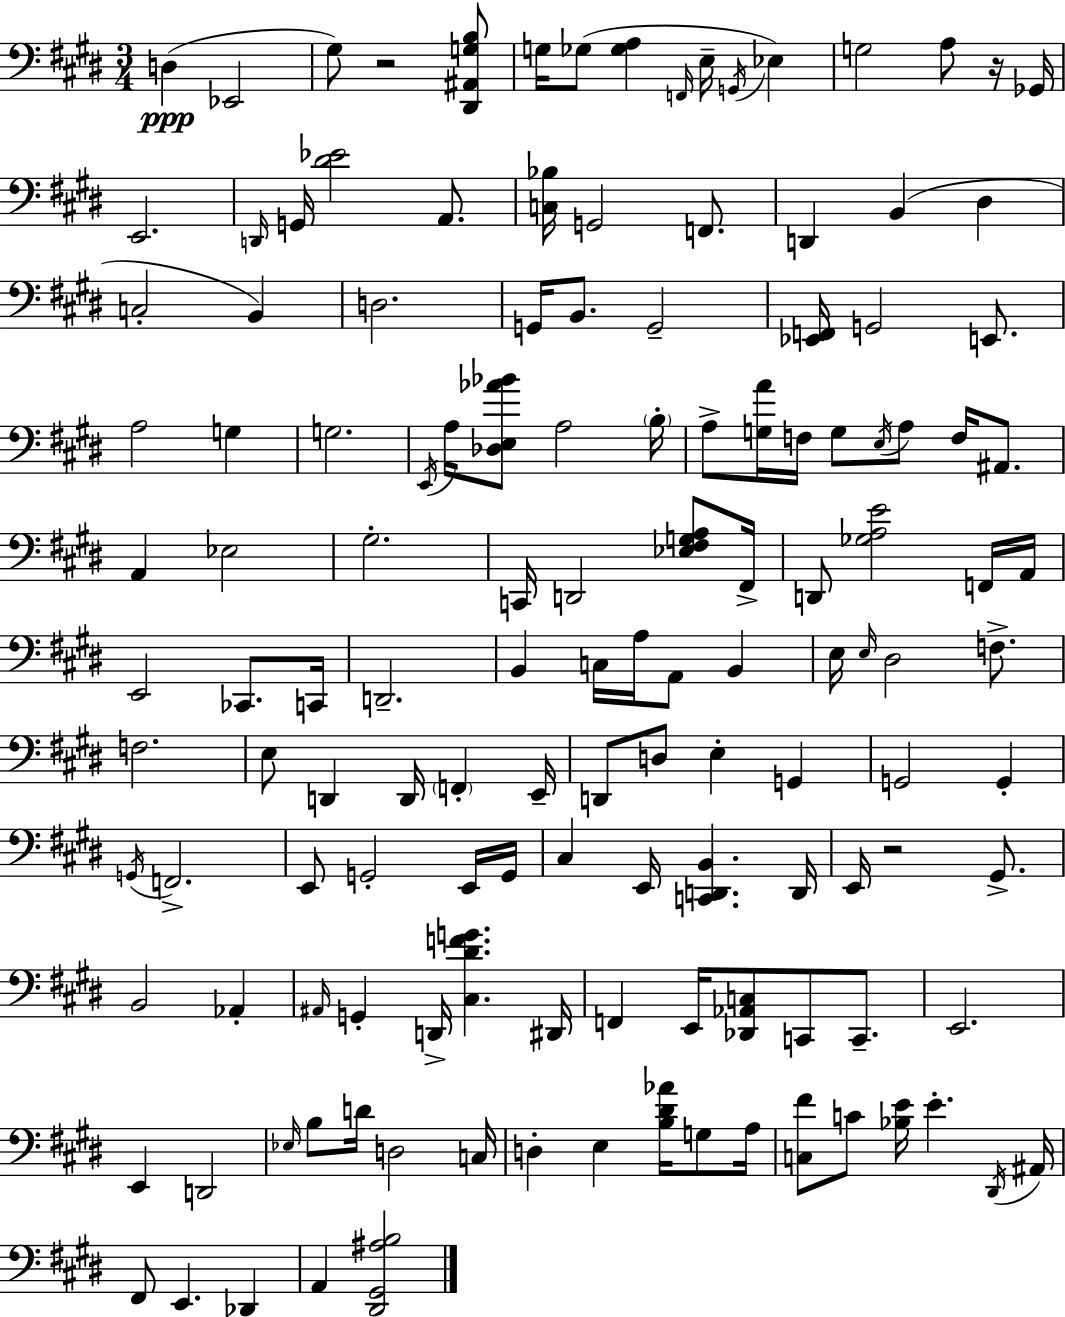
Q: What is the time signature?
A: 3/4